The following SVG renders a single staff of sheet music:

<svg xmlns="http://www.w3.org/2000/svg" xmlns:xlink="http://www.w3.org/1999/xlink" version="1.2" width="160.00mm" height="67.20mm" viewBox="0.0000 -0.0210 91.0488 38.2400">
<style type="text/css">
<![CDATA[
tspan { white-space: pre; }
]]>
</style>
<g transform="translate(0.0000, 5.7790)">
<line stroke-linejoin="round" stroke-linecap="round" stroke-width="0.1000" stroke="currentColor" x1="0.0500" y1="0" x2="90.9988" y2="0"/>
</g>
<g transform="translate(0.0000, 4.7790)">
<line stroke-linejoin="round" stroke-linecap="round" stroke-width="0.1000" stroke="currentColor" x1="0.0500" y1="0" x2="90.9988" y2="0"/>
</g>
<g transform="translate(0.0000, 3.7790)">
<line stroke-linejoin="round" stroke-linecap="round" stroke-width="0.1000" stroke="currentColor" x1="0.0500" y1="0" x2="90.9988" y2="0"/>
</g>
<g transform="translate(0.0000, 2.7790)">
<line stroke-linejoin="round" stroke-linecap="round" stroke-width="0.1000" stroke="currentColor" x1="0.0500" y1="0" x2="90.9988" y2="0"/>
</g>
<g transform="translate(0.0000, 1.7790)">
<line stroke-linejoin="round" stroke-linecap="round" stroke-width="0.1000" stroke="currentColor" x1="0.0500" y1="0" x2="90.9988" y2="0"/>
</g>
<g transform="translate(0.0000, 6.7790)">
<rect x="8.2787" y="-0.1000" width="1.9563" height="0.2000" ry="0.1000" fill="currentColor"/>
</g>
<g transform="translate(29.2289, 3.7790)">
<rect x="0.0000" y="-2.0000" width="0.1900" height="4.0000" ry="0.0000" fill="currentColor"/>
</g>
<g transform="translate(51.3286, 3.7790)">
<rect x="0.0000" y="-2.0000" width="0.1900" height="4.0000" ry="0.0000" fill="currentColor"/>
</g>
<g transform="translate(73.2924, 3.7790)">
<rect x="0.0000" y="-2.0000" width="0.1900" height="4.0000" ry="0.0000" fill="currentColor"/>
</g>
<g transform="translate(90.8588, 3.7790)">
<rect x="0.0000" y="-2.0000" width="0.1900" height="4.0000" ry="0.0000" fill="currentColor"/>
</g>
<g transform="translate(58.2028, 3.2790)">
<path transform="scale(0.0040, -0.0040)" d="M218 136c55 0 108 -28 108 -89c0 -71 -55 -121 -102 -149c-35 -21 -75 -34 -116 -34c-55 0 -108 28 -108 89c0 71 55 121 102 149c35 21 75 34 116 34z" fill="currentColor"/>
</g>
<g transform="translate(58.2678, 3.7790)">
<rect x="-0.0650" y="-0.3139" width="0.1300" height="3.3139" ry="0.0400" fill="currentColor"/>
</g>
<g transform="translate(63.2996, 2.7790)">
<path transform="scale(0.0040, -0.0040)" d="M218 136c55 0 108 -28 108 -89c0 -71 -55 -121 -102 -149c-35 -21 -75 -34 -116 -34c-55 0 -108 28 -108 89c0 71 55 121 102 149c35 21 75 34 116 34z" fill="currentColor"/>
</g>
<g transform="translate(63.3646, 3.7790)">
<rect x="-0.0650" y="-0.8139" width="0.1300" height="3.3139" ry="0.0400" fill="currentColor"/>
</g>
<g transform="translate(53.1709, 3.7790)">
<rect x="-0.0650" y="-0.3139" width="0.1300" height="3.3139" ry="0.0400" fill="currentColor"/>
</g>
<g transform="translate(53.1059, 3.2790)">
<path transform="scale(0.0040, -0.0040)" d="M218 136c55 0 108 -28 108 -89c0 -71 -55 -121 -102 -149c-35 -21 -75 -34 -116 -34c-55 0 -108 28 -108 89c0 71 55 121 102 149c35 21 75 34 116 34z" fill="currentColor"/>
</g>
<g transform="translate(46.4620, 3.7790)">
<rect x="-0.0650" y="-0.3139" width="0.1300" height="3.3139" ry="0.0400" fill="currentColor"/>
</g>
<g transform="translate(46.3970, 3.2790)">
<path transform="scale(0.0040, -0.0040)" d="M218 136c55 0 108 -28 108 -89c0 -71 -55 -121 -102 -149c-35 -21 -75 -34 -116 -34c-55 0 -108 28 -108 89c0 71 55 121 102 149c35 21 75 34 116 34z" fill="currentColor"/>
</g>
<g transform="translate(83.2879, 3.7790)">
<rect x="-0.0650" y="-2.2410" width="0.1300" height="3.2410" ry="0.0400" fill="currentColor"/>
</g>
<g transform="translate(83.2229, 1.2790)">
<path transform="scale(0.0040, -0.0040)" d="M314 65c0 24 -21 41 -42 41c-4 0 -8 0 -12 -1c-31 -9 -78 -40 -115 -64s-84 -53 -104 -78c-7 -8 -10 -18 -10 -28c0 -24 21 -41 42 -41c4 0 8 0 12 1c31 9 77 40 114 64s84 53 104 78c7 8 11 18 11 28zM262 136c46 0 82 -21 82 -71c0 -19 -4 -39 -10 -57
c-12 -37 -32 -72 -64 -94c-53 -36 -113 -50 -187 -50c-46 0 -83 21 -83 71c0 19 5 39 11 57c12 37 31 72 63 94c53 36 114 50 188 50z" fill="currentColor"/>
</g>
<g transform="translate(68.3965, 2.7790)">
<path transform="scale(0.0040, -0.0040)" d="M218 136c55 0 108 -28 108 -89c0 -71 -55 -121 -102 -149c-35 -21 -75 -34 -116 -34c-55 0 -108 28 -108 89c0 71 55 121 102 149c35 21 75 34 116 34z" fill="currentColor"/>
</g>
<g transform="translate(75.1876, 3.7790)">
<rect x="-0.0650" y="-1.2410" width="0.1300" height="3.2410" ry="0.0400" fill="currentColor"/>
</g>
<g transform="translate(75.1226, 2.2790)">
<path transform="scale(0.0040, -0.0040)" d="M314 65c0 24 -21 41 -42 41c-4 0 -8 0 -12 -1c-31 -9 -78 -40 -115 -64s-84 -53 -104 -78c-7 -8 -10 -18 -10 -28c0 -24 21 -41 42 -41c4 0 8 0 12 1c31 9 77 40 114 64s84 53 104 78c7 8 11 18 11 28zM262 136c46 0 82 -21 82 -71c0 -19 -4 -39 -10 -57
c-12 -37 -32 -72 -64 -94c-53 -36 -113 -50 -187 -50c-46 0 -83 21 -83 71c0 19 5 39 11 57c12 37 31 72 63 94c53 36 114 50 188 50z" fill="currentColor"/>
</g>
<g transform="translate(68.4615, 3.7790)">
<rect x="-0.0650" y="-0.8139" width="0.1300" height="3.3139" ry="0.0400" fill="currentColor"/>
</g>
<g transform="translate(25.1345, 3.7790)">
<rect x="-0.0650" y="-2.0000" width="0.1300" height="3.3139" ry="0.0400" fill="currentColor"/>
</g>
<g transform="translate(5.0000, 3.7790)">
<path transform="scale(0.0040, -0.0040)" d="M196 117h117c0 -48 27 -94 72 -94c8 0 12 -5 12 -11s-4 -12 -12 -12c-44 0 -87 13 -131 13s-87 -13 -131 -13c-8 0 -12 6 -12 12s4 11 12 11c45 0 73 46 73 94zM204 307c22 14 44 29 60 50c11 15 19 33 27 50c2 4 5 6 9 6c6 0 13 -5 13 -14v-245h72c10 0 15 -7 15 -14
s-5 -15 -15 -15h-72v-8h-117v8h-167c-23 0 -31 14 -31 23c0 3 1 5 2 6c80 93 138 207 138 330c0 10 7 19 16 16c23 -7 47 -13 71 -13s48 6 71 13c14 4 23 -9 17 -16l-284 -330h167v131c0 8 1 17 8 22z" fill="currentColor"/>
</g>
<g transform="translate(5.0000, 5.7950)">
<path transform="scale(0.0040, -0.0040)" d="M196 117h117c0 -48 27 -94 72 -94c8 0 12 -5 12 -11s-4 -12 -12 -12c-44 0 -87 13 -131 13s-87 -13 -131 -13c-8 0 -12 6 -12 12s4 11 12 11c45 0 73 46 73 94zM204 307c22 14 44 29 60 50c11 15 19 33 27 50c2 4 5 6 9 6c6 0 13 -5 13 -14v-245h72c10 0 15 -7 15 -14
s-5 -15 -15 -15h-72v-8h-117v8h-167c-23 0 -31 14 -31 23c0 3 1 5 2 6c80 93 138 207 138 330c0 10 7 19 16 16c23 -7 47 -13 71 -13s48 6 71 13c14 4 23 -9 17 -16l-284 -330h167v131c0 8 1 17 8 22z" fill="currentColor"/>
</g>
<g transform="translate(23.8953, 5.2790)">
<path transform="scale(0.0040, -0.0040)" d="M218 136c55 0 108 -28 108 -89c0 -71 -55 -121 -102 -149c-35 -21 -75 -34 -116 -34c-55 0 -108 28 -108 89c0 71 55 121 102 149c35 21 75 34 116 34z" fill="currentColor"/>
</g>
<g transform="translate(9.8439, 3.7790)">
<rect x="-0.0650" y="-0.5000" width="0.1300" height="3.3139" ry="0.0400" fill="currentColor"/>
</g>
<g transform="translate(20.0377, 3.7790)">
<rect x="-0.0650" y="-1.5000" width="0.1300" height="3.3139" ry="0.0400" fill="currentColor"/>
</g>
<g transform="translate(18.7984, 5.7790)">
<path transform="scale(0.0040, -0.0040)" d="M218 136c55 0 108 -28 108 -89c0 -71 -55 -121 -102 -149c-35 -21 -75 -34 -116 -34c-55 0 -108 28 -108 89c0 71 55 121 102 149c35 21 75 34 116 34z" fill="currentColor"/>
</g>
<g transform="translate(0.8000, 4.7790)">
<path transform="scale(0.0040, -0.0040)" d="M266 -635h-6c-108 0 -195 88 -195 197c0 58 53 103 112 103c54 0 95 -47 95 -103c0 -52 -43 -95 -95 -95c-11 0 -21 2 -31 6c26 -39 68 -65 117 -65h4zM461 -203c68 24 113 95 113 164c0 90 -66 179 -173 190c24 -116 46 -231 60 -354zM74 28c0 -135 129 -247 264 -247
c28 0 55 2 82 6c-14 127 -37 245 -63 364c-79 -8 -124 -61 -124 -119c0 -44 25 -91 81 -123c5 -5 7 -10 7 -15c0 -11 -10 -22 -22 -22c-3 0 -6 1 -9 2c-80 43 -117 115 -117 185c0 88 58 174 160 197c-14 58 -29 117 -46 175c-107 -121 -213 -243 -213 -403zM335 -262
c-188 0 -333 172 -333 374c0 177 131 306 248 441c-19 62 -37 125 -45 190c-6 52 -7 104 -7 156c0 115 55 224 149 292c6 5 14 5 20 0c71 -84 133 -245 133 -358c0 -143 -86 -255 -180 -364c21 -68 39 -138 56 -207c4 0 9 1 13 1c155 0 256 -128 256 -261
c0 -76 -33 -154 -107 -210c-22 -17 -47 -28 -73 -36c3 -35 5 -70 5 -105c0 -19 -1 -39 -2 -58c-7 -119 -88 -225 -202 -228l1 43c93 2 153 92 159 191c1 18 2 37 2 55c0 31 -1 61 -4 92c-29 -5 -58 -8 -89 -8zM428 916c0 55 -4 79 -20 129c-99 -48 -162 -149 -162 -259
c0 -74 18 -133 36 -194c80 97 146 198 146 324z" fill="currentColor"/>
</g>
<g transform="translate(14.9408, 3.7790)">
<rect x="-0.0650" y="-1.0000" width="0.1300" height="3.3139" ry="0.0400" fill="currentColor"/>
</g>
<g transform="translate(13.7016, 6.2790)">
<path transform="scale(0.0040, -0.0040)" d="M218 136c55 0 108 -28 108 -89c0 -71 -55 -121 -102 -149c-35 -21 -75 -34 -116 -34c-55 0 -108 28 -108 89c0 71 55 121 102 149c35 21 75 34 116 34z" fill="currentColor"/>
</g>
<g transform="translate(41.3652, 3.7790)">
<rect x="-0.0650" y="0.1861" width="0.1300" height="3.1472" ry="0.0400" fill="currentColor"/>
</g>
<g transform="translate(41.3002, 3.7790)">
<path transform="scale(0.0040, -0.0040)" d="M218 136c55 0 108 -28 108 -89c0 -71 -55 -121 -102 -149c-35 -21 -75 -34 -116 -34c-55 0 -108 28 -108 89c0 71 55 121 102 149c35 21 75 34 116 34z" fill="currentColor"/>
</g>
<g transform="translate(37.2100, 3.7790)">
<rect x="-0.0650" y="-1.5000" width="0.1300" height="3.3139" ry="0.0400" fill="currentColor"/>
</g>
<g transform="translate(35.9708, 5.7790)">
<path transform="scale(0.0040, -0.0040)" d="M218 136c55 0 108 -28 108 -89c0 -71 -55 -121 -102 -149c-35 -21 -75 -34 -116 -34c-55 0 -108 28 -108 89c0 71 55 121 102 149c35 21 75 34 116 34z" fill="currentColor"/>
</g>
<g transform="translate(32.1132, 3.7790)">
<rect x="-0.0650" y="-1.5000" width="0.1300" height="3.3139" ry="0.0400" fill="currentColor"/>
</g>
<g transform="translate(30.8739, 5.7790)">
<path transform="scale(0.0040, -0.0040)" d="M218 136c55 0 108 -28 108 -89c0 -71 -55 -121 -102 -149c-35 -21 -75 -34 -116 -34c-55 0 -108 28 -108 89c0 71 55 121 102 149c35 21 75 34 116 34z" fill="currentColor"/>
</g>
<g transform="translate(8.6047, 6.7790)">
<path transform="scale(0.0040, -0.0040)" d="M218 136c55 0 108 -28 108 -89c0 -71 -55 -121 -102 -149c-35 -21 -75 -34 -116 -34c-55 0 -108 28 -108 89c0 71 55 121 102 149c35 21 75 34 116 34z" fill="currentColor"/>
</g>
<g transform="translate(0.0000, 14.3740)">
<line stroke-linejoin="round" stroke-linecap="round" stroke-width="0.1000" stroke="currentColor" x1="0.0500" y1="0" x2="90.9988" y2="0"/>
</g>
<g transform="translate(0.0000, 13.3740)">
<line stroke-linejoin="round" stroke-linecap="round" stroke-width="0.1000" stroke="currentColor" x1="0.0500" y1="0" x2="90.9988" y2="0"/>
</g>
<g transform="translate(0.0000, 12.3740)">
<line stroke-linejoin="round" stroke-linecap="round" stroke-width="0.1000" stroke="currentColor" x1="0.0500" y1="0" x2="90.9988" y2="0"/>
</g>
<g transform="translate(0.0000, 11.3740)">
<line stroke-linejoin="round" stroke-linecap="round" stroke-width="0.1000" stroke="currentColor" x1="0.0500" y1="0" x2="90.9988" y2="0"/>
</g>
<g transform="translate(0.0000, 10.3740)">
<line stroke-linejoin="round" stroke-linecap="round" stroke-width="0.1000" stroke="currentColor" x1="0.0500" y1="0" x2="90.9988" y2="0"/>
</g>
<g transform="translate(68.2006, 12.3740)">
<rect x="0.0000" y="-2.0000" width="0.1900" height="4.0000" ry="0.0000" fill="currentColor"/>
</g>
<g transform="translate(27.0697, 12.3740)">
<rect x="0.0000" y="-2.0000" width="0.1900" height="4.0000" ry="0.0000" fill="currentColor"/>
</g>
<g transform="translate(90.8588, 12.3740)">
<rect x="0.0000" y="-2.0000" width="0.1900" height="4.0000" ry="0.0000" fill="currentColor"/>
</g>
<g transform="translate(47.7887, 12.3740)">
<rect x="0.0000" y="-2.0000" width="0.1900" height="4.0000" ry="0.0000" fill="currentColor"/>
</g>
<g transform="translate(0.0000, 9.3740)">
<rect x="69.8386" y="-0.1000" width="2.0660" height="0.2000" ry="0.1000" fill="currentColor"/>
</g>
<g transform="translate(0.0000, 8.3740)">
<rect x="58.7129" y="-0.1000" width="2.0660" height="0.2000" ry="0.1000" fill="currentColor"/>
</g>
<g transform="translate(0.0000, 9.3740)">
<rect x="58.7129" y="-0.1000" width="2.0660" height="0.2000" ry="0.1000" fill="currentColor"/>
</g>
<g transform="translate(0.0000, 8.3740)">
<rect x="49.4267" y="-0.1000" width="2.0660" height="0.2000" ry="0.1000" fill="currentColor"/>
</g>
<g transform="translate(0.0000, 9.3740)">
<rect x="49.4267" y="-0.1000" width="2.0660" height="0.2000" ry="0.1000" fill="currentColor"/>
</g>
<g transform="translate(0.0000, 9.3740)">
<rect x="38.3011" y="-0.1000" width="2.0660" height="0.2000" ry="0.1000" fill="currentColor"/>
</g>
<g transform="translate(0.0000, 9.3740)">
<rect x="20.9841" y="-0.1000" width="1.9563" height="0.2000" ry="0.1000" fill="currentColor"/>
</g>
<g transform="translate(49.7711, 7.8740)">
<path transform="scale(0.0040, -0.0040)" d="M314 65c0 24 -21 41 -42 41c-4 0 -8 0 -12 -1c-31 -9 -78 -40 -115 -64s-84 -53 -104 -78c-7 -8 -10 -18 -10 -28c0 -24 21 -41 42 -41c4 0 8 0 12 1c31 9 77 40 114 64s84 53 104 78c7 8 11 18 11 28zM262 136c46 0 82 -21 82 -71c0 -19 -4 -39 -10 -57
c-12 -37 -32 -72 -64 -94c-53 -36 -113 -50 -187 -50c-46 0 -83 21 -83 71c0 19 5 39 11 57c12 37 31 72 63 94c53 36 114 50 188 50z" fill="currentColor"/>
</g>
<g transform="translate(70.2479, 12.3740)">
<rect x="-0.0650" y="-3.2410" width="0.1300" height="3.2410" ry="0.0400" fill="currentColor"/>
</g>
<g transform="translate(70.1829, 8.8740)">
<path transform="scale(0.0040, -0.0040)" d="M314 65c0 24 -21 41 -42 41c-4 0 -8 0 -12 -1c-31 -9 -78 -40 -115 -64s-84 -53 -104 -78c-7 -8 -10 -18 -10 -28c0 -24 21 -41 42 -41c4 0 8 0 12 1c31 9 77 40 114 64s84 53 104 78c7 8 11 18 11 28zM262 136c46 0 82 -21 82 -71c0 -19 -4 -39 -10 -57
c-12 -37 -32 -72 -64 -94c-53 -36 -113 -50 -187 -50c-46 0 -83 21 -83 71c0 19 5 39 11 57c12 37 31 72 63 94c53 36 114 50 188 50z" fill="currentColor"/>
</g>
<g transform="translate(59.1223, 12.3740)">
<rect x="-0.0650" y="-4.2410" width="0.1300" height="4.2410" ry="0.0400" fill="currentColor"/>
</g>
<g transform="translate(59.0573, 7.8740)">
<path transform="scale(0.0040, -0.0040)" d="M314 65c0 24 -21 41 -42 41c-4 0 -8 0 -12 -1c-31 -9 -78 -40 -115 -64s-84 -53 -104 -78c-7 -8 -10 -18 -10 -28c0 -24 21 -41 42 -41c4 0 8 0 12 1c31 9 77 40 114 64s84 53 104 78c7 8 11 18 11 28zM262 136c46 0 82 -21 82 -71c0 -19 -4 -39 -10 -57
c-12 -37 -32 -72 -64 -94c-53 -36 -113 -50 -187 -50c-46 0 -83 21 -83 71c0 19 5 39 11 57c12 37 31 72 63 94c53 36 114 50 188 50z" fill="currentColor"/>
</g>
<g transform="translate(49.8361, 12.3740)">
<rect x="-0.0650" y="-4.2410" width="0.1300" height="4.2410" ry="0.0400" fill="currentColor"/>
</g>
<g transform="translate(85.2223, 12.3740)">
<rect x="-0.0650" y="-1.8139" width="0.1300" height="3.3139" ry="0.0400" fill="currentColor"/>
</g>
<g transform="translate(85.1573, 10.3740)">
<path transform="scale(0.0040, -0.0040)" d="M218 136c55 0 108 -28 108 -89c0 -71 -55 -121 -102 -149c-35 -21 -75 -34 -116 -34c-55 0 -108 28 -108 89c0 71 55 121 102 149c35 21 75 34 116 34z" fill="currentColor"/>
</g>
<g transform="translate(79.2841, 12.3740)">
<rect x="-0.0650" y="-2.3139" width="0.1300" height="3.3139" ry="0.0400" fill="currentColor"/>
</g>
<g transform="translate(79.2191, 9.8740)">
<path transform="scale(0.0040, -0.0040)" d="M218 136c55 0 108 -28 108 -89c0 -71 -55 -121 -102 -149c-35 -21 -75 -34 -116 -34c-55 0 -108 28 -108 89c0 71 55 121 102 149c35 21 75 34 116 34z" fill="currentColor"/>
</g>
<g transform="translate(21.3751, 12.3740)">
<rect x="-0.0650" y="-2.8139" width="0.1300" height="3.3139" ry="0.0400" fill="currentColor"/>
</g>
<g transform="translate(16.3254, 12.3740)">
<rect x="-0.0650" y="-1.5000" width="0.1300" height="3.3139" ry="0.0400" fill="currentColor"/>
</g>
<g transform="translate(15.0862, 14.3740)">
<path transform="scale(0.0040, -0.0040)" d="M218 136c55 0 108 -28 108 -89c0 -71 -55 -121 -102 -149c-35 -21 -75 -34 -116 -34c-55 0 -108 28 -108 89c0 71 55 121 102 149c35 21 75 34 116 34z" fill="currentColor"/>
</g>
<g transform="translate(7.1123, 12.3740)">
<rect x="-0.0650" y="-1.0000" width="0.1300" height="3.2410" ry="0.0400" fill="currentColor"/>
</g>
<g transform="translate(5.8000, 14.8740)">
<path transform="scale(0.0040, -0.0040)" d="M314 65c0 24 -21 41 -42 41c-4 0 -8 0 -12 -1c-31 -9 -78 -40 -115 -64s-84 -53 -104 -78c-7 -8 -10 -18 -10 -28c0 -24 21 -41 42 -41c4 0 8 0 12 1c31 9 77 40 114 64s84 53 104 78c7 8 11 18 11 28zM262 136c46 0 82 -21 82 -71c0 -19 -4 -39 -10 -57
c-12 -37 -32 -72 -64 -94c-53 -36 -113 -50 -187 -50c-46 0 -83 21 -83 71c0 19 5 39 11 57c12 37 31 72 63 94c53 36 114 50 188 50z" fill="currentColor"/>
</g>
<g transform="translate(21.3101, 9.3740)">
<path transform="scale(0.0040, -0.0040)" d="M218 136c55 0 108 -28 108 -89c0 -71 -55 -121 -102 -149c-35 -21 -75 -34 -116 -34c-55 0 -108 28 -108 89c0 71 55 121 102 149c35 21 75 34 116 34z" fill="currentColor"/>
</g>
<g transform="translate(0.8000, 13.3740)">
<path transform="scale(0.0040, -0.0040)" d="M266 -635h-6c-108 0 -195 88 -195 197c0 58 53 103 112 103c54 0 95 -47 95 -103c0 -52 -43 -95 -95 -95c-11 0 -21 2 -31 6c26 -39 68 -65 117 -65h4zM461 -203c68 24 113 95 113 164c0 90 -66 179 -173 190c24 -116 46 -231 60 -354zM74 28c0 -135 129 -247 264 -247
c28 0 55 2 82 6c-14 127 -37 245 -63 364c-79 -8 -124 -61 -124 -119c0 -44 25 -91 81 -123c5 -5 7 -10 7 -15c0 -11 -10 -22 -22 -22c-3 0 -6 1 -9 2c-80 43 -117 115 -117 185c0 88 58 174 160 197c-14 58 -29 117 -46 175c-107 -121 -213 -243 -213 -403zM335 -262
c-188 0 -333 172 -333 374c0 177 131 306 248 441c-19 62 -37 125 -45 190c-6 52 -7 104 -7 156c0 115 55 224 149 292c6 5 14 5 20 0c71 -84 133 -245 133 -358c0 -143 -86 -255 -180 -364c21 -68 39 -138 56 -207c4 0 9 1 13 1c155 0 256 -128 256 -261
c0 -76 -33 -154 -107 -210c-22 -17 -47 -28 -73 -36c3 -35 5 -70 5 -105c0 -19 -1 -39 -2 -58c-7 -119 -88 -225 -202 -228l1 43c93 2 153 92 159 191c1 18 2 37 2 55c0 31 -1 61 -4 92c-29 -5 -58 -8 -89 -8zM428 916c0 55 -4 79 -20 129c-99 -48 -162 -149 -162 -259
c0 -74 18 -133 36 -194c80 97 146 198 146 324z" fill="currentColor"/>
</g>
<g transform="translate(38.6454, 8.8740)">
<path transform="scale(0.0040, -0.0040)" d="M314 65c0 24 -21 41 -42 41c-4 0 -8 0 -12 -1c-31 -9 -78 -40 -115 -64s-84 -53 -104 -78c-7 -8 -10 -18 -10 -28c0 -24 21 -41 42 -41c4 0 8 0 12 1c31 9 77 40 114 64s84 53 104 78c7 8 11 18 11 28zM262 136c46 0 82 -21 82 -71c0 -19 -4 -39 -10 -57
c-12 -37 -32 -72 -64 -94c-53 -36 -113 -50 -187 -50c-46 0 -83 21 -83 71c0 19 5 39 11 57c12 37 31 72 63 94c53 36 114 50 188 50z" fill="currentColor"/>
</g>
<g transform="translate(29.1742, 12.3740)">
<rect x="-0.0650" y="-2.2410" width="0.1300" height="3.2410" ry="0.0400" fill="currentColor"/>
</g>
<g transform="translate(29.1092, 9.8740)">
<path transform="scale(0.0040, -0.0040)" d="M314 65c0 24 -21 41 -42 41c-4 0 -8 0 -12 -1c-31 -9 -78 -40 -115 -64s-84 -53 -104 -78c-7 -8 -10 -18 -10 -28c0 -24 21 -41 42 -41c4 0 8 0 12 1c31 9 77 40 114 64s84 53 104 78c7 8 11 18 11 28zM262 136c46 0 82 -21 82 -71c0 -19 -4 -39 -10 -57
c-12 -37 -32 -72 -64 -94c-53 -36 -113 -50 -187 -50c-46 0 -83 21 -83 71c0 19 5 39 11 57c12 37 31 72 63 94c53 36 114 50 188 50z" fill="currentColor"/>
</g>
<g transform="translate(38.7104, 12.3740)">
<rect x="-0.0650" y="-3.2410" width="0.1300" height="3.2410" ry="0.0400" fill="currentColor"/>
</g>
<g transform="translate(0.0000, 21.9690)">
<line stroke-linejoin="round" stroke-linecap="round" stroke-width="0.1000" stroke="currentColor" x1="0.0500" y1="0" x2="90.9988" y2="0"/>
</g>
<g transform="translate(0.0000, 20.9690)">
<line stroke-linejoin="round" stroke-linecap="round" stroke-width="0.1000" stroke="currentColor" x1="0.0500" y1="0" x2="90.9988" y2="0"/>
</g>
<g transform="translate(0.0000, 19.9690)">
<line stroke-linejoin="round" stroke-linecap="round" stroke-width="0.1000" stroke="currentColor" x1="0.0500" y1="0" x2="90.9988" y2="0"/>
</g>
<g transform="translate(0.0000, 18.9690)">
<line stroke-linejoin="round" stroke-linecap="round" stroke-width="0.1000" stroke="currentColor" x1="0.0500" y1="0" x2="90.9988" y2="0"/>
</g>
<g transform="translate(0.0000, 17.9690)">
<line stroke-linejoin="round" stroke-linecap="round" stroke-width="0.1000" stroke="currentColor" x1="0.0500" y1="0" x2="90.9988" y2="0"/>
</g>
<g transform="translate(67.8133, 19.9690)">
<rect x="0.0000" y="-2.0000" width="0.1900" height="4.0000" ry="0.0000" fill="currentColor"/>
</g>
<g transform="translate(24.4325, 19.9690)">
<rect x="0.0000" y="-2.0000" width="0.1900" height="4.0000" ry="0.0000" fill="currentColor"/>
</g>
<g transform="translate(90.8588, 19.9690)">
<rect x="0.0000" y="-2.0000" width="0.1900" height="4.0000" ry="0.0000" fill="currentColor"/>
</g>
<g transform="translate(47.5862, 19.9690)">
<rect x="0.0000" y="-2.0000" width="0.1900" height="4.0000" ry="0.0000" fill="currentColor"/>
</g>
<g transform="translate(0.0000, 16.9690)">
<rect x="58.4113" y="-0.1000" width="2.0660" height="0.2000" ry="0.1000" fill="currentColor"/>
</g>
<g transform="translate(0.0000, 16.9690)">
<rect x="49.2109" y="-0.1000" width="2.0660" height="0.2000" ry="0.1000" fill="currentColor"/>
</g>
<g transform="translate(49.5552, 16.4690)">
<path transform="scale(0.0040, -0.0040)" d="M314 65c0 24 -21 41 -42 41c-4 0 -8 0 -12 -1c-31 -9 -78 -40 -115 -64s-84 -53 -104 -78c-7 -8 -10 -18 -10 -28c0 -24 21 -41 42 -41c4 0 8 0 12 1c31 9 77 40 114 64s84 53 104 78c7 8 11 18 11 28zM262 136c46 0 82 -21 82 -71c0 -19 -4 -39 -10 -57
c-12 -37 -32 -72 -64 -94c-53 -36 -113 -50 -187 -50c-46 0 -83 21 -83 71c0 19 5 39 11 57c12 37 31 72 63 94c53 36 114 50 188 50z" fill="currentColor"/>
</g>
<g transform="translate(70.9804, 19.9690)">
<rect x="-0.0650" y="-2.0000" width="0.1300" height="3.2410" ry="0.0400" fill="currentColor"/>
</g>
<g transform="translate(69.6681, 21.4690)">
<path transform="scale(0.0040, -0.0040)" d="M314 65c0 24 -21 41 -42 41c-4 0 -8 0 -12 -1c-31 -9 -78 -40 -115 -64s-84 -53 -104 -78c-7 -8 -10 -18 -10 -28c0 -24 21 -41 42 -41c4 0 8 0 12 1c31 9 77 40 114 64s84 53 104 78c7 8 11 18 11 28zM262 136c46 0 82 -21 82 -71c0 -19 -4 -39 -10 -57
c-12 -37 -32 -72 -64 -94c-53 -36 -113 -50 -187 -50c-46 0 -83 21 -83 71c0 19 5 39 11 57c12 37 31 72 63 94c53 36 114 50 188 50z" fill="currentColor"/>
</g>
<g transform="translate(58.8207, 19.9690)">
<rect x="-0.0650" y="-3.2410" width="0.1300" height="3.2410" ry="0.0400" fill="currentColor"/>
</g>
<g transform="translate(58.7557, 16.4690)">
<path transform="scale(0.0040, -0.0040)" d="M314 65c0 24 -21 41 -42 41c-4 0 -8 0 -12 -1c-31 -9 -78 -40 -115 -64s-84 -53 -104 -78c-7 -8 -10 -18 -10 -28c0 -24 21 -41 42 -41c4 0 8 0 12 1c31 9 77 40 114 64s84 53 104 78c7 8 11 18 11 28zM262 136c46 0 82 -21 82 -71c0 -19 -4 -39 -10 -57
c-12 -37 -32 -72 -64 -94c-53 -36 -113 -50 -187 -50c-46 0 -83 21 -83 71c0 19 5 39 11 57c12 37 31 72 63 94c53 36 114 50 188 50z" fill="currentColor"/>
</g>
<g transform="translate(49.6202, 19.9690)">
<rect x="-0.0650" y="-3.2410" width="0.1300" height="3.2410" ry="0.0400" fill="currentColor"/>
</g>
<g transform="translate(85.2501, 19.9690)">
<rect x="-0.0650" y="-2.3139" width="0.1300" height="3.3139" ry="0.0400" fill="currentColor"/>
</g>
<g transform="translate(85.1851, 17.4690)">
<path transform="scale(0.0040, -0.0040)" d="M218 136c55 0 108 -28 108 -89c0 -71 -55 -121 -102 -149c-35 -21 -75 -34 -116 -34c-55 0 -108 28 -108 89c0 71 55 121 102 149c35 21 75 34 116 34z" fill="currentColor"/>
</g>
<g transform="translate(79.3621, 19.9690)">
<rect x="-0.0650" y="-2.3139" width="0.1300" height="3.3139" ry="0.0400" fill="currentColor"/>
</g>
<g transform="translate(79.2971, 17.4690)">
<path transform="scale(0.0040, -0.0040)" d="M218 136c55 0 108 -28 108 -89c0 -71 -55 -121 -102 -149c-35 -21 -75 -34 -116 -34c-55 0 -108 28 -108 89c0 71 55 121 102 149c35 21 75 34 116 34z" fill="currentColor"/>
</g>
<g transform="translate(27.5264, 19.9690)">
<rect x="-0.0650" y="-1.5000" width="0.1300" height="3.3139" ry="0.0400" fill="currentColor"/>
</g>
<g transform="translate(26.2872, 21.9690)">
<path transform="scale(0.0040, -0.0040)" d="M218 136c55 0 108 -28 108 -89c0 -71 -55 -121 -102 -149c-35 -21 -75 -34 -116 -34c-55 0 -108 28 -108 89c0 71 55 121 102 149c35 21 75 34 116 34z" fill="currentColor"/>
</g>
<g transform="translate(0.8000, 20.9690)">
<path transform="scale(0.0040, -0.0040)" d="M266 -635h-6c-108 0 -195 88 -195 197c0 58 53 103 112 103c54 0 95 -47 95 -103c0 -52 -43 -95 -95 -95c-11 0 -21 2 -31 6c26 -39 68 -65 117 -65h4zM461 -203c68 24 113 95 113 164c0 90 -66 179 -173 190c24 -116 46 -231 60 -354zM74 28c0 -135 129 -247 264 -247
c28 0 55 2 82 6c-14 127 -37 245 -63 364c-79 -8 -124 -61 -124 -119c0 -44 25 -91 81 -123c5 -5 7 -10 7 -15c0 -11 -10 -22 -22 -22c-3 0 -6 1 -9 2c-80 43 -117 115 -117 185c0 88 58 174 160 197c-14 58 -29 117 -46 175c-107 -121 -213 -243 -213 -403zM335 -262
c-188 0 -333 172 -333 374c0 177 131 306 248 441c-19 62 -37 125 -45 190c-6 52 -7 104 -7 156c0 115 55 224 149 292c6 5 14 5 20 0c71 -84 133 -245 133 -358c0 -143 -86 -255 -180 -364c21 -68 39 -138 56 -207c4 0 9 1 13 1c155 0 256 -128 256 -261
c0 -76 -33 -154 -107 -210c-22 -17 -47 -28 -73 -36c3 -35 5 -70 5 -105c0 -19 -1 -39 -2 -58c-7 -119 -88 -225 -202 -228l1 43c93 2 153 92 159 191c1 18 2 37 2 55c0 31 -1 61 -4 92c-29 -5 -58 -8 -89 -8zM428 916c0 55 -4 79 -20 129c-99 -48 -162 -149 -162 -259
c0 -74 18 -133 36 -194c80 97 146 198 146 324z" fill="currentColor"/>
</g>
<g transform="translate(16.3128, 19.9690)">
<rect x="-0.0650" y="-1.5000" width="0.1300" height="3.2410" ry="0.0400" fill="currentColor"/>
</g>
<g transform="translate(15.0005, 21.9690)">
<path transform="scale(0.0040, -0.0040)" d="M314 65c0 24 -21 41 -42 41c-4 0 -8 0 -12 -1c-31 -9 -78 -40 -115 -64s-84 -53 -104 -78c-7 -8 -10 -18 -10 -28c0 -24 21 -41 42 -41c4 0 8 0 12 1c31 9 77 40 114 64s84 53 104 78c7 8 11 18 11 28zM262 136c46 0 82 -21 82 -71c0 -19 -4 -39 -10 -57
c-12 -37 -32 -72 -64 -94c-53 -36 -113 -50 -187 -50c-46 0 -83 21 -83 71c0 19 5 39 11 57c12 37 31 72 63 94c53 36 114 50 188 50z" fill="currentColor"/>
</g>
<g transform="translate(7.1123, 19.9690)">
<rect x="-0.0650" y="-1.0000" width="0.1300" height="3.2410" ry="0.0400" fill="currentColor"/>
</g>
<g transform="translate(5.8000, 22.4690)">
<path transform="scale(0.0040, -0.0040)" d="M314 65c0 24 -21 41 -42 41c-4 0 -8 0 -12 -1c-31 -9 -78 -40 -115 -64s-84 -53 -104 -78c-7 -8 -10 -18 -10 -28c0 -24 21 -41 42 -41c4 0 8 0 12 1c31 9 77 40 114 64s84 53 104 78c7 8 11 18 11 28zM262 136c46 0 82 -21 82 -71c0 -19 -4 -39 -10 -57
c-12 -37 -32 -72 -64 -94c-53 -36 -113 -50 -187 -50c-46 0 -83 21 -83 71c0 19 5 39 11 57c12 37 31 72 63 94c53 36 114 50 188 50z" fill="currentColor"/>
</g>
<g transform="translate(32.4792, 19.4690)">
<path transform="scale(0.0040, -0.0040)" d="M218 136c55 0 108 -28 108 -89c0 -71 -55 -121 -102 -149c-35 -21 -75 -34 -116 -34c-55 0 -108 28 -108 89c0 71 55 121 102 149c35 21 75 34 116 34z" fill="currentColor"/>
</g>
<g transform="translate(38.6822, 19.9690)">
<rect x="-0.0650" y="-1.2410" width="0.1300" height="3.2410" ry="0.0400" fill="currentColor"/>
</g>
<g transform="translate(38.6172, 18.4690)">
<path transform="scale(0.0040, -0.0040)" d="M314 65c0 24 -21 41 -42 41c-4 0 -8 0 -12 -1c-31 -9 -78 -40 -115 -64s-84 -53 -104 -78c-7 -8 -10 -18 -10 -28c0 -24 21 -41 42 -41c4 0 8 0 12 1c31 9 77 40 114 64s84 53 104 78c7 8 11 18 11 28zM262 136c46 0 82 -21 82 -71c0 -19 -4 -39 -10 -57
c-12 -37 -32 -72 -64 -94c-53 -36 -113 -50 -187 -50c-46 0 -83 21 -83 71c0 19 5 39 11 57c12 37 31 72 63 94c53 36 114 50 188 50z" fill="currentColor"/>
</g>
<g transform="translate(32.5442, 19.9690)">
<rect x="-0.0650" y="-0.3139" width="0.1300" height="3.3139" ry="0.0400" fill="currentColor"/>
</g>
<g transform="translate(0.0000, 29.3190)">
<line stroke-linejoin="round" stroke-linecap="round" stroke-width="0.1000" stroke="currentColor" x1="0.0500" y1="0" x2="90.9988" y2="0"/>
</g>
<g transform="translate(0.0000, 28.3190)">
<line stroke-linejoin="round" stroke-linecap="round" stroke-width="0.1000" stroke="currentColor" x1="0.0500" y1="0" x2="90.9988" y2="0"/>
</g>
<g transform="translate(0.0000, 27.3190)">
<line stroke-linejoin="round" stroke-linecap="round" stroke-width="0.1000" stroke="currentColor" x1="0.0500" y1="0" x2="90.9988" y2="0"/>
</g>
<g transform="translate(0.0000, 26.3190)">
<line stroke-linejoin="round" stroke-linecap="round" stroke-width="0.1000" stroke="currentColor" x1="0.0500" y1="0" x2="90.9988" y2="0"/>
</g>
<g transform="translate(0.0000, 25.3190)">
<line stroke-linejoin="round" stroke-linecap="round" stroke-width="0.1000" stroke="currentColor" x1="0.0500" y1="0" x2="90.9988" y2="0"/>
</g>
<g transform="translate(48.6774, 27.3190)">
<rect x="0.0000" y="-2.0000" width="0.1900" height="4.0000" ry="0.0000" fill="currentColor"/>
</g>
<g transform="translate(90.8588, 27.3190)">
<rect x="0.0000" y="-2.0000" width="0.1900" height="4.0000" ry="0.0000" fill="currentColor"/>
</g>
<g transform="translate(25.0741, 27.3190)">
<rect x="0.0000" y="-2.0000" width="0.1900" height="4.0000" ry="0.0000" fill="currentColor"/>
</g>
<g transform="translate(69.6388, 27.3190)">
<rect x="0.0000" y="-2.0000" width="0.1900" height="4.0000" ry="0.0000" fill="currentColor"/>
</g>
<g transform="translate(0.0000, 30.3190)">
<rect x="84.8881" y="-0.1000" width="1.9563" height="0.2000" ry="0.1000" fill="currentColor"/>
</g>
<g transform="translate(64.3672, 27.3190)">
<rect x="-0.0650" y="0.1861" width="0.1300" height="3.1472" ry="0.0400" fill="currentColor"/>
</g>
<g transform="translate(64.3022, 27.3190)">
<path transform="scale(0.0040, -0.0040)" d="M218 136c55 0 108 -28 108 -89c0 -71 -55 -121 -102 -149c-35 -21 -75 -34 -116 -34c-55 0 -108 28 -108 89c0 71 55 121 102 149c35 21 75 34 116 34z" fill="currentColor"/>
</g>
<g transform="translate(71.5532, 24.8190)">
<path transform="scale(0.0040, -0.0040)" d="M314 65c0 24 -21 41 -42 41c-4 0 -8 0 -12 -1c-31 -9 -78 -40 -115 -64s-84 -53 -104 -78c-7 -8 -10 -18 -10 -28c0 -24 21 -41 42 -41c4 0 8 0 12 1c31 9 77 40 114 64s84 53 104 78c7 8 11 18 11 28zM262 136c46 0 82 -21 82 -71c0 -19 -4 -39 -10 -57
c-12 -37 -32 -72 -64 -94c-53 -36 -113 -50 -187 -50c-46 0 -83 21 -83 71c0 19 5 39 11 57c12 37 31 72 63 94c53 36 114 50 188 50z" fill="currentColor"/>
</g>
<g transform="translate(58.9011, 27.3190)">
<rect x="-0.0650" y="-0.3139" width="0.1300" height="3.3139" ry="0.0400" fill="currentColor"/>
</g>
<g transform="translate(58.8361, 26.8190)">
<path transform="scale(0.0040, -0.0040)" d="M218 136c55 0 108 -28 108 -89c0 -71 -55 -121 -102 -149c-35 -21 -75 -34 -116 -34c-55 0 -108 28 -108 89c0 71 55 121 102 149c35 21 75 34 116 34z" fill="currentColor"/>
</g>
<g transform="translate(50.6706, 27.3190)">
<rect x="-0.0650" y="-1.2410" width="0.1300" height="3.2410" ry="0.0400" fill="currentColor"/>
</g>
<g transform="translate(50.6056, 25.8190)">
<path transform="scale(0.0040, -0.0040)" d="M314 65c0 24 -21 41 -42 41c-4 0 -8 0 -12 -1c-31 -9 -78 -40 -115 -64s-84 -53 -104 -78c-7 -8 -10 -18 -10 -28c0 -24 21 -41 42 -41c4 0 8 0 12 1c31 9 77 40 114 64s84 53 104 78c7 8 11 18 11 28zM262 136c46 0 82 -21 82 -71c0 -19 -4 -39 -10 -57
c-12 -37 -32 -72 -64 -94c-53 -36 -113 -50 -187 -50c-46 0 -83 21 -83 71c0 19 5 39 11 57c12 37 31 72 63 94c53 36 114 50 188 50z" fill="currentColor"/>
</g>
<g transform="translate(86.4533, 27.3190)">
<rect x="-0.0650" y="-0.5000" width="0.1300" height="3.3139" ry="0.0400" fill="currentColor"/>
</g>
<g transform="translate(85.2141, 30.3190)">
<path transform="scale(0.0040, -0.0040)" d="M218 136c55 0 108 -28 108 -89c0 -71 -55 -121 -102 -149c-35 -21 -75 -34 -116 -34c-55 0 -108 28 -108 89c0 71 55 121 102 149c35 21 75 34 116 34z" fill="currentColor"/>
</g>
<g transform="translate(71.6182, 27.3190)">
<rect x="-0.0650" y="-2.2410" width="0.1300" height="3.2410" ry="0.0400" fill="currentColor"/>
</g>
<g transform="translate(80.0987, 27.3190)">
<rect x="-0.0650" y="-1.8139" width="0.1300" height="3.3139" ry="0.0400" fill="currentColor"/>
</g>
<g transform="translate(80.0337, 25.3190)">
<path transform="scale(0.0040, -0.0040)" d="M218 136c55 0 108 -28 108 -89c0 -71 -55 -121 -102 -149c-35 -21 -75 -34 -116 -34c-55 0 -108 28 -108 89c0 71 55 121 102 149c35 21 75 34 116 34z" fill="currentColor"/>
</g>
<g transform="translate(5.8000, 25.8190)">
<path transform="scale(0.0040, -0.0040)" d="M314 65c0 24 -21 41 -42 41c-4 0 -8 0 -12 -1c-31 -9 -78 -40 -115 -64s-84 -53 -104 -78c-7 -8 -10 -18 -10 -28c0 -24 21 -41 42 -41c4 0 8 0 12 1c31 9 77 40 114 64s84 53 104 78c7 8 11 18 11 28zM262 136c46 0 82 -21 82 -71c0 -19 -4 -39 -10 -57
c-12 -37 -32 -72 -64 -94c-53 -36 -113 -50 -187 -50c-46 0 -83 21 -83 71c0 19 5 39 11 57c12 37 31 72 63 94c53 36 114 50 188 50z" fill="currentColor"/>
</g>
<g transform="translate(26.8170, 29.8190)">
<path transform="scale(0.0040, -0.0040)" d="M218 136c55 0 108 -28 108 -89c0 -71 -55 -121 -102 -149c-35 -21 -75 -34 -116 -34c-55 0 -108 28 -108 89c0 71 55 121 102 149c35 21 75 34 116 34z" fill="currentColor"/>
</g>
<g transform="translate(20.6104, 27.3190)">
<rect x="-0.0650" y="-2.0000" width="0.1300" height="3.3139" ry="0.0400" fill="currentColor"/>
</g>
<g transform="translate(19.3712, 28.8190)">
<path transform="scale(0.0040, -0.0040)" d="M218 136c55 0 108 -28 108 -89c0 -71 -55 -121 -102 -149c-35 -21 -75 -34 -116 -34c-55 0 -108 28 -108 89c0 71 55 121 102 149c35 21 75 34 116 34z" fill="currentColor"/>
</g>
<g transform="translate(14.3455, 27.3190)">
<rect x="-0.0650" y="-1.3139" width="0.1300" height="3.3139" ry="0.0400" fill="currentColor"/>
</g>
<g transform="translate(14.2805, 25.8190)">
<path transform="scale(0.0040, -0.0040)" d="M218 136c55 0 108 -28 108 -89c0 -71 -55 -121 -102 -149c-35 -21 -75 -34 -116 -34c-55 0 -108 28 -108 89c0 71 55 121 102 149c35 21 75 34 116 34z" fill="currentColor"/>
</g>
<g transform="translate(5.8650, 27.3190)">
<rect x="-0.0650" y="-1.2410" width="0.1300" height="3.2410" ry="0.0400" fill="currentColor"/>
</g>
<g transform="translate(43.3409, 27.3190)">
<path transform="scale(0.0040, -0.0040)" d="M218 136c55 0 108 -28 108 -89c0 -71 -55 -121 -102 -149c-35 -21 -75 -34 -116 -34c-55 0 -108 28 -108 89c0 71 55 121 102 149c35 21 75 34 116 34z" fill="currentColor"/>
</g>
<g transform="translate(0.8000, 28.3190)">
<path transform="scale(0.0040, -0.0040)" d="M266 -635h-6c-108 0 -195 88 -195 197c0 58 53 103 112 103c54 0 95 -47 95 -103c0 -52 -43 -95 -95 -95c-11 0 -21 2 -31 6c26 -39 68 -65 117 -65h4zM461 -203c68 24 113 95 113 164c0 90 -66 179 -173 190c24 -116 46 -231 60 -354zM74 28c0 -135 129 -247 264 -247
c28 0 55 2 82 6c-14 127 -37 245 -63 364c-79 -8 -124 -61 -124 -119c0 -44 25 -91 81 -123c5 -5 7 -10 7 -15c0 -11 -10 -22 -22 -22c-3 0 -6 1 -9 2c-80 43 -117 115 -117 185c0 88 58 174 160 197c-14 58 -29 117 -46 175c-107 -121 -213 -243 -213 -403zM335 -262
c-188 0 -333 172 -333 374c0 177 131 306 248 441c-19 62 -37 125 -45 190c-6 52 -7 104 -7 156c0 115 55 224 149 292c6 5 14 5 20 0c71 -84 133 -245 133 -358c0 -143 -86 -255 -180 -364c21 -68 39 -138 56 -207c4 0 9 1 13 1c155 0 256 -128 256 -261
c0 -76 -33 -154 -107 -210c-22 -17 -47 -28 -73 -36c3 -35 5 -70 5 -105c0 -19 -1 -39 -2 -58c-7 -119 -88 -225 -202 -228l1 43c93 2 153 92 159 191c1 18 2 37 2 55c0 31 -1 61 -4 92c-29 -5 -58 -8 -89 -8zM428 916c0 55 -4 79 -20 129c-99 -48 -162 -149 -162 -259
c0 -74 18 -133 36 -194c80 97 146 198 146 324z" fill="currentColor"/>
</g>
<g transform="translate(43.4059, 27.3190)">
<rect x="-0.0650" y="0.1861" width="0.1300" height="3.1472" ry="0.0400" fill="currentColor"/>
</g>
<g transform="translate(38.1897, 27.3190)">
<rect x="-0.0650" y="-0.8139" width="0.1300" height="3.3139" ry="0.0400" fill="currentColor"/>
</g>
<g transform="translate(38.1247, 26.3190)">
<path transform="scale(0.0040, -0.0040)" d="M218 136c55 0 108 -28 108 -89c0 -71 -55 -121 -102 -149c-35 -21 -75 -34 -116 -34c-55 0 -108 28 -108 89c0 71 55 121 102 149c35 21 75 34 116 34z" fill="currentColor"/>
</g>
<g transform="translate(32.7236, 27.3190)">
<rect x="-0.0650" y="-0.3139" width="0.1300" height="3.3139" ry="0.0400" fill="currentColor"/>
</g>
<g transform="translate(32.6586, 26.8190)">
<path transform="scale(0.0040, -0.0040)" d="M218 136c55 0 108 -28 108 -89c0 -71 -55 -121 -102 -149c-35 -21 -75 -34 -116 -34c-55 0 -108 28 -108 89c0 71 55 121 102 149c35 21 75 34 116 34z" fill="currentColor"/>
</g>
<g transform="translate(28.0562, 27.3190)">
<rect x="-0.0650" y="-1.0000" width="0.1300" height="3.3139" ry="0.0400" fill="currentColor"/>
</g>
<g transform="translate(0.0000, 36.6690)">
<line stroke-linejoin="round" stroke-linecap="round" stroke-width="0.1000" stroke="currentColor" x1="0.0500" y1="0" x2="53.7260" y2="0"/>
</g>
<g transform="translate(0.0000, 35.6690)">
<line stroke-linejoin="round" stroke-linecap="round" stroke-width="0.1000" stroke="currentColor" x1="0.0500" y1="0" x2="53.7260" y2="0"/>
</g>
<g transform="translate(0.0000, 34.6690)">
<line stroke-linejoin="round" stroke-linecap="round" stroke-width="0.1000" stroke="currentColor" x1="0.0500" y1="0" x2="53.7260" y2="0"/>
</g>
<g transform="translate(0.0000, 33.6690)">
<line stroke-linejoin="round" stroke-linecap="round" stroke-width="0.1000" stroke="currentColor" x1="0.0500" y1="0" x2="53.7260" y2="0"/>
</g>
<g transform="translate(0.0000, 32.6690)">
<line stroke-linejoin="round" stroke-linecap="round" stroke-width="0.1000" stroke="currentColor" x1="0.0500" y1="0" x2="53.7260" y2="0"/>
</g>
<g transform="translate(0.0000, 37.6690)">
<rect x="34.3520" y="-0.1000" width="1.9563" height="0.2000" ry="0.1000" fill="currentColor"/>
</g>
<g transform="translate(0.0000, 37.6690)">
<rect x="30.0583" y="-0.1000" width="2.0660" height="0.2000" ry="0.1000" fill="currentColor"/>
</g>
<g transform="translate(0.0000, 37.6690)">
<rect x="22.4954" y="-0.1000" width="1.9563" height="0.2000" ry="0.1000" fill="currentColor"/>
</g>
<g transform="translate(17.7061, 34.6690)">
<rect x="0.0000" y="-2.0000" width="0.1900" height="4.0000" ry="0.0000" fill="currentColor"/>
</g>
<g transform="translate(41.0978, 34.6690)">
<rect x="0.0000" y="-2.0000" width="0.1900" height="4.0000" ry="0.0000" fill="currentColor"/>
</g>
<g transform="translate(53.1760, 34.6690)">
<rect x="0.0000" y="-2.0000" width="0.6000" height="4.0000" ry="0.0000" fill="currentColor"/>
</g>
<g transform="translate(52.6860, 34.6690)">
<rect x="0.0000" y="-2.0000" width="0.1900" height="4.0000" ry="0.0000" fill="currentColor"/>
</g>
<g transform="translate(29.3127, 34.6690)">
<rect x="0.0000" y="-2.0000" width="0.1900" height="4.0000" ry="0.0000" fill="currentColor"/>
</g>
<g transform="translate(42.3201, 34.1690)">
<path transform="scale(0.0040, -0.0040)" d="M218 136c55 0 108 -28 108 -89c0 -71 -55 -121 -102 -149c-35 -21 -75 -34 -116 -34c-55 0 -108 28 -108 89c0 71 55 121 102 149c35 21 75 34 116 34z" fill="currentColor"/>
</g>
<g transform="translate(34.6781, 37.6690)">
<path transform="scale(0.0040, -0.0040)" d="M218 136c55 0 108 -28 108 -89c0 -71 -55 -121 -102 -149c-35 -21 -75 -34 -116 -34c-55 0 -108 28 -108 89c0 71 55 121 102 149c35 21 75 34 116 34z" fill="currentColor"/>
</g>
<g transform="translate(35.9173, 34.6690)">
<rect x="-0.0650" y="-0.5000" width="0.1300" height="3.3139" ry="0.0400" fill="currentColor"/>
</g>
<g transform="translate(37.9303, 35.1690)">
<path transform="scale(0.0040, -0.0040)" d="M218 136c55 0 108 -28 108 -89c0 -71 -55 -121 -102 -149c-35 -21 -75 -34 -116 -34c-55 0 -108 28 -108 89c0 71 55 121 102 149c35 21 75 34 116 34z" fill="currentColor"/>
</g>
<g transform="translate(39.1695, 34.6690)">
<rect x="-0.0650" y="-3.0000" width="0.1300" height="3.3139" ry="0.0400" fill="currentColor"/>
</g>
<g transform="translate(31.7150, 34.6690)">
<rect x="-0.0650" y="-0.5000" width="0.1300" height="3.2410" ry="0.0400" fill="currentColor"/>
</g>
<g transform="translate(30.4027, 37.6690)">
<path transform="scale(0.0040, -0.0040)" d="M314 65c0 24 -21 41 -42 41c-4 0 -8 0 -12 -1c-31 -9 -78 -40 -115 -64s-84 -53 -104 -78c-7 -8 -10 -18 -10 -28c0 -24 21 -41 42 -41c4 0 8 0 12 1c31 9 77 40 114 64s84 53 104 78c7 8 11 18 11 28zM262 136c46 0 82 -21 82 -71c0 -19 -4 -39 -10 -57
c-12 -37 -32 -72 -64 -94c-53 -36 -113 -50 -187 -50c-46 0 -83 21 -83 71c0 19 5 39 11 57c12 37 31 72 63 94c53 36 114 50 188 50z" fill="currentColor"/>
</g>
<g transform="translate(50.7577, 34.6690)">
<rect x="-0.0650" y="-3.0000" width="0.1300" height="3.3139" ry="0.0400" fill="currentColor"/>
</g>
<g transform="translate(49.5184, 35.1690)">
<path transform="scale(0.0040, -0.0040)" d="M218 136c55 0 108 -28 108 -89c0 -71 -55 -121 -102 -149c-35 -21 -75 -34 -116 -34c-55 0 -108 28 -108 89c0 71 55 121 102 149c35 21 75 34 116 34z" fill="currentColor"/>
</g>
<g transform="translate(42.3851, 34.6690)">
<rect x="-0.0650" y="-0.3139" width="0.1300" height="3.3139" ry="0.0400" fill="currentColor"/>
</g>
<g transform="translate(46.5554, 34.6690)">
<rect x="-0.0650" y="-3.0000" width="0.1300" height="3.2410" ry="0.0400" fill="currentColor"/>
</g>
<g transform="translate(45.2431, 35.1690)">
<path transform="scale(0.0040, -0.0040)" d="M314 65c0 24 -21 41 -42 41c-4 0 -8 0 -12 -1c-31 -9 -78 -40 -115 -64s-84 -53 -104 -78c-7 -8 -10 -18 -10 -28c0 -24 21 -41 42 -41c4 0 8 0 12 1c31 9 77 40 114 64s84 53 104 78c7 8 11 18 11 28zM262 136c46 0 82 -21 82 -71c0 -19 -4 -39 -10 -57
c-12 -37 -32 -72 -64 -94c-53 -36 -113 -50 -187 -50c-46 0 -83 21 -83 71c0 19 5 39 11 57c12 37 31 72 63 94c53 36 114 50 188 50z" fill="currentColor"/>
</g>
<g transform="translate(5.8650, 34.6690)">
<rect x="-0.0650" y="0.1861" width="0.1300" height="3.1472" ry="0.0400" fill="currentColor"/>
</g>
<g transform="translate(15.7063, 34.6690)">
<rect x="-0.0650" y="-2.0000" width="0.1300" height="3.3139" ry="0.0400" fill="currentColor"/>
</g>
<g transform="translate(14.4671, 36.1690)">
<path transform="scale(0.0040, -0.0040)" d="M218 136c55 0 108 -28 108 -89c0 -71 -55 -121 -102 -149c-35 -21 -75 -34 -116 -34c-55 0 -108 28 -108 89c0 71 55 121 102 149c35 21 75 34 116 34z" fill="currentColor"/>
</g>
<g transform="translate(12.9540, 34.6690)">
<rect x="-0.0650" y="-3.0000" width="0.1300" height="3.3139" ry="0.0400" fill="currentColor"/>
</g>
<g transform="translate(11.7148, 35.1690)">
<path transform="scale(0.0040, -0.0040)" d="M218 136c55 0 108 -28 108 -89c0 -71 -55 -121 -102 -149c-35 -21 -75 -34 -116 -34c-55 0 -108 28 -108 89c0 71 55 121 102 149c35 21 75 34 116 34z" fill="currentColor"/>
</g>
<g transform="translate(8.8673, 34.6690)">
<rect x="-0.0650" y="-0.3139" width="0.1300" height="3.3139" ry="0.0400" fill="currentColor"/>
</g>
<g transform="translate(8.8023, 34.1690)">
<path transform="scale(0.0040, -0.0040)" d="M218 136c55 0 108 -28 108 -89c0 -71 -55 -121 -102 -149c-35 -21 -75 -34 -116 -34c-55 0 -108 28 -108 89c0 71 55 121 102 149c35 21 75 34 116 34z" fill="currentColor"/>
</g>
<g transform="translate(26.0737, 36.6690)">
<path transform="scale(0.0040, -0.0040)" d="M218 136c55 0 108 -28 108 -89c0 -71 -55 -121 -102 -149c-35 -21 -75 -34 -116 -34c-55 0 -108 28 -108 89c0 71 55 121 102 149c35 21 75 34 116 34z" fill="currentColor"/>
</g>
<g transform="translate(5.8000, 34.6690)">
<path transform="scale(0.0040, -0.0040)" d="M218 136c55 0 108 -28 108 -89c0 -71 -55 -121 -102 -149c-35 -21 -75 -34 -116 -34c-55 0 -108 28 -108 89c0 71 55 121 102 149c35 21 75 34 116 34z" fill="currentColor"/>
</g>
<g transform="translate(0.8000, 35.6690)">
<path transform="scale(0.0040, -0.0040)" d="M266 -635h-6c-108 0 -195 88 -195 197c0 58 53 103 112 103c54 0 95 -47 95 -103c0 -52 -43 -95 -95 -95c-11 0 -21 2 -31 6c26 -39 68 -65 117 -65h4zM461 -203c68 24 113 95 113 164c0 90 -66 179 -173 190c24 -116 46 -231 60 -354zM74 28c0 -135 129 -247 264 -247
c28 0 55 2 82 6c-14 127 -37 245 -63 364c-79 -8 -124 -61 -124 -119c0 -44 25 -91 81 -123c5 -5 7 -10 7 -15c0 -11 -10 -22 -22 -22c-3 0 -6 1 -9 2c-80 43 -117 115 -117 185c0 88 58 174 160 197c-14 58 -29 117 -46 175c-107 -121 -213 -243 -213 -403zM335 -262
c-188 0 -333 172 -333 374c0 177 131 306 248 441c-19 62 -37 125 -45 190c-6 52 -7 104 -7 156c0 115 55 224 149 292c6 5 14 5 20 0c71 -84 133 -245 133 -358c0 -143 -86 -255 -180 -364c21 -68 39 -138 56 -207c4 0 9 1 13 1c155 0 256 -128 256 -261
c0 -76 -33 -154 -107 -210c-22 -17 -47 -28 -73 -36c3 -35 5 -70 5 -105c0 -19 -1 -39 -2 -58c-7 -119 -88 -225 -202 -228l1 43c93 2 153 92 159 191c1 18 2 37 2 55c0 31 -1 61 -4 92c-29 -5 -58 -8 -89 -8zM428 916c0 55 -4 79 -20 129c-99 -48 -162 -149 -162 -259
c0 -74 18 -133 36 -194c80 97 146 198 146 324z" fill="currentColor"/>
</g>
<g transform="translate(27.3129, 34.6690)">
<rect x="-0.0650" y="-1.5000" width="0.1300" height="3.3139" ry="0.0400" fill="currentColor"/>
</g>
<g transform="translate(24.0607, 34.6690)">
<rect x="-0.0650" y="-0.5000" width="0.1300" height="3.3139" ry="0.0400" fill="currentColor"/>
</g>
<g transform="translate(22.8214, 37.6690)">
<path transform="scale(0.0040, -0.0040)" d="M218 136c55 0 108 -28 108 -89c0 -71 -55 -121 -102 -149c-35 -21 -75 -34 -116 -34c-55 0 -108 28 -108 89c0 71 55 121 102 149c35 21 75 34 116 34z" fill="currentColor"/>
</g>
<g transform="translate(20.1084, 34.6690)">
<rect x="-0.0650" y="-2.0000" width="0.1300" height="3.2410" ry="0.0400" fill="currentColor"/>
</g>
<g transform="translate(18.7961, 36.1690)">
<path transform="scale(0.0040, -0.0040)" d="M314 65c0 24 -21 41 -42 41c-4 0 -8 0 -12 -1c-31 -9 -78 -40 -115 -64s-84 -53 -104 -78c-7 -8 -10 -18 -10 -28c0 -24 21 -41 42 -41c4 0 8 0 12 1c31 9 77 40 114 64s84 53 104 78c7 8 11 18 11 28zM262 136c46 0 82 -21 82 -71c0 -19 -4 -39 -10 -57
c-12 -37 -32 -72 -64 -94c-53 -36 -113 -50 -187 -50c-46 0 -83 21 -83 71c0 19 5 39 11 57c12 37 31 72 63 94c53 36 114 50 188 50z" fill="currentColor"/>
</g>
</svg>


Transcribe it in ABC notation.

X:1
T:
M:4/4
L:1/8
K:C
C2 D2 E2 F2 | E2 E2 B2 c2 | c2 c2 d2 d2 | e4 g4 |
D4 E2 a2 | g4 b4 | d'4 d'4 | b4 g2 f2 |
D4 E4 | E2 c2 e4 | b4 b4 | F4 g2 g2 |
e4 e2 F2 | D2 c2 d2 B2 | e4 c2 B2 | g4 f2 C2 |
B2 c2 A2 F2 | F4 C2 E2 | C4 C2 A2 | c2 A4 A2 |]